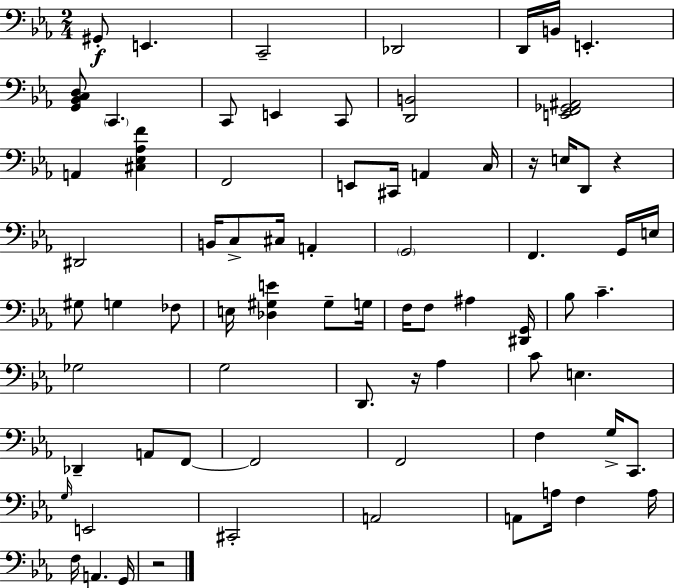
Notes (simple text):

G#2/e E2/q. C2/h Db2/h D2/s B2/s E2/q. [G2,Bb2,C3,D3]/e C2/q. C2/e E2/q C2/e [D2,B2]/h [E2,F2,Gb2,A#2]/h A2/q [C#3,Eb3,Ab3,F4]/q F2/h E2/e C#2/s A2/q C3/s R/s E3/s D2/e R/q D#2/h B2/s C3/e C#3/s A2/q G2/h F2/q. G2/s E3/s G#3/e G3/q Fb3/e E3/s [Db3,G#3,E4]/q G#3/e G3/s F3/s F3/e A#3/q [D#2,G2]/s Bb3/e C4/q. Gb3/h G3/h D2/e. R/s Ab3/q C4/e E3/q. Db2/q A2/e F2/e F2/h F2/h F3/q G3/s C2/e. {G3/s} E2/h C#2/h A2/h A2/e A3/s F3/q A3/s F3/s A2/q. G2/s R/h